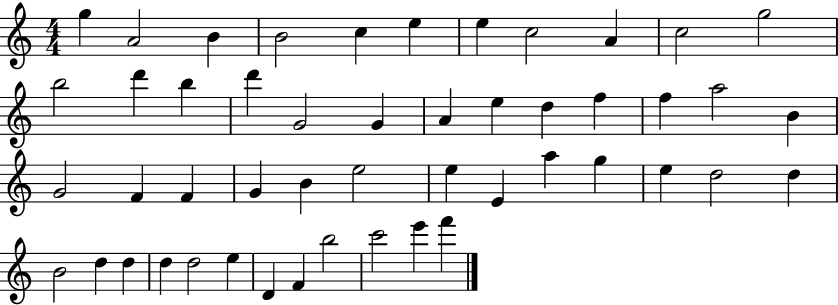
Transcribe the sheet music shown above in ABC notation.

X:1
T:
M:4/4
L:1/8
K:C
g2 A4 B2 | B4 c2 e2 | e2 c4 A2 | c4 g4 |
b4 d'2 b2 | d'2 G4 G2 | A2 e2 d2 f2 | f2 a4 B2 |
G4 F2 F2 | G2 B2 e4 | e2 E2 a2 g2 | e2 d4 d2 |
B4 d2 d2 | d2 d4 e2 | D2 F2 b4 | c'4 e'2 f'2 |]